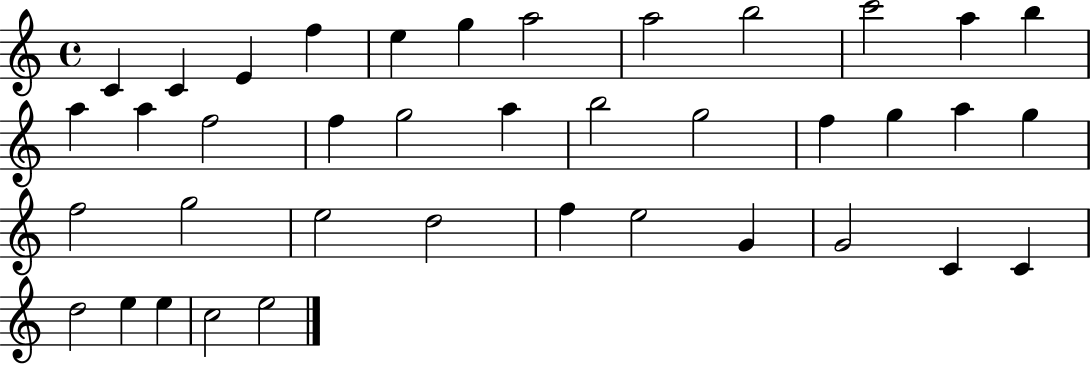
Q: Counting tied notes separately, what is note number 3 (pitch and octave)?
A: E4